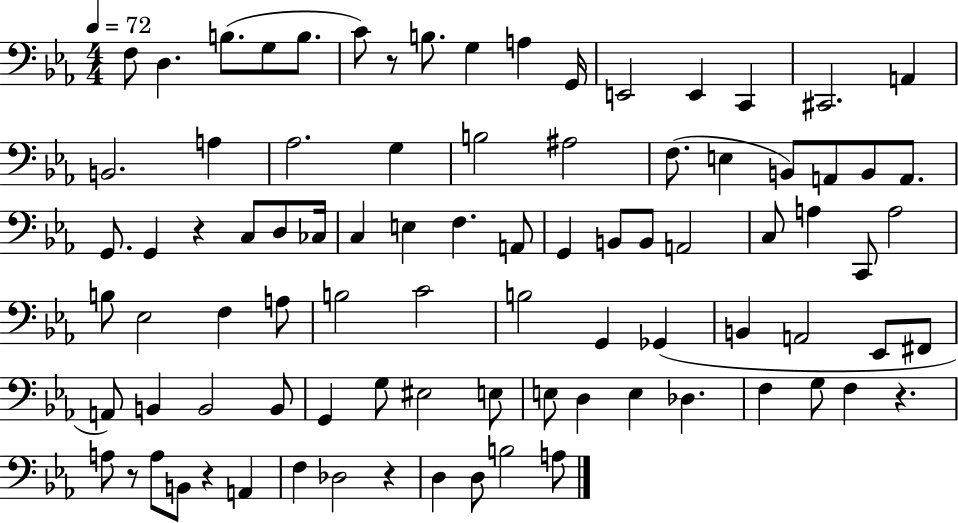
F3/e D3/q. B3/e. G3/e B3/e. C4/e R/e B3/e. G3/q A3/q G2/s E2/h E2/q C2/q C#2/h. A2/q B2/h. A3/q Ab3/h. G3/q B3/h A#3/h F3/e. E3/q B2/e A2/e B2/e A2/e. G2/e. G2/q R/q C3/e D3/e Cb3/s C3/q E3/q F3/q. A2/e G2/q B2/e B2/e A2/h C3/e A3/q C2/e A3/h B3/e Eb3/h F3/q A3/e B3/h C4/h B3/h G2/q Gb2/q B2/q A2/h Eb2/e F#2/e A2/e B2/q B2/h B2/e G2/q G3/e E#3/h E3/e E3/e D3/q E3/q Db3/q. F3/q G3/e F3/q R/q. A3/e R/e A3/e B2/e R/q A2/q F3/q Db3/h R/q D3/q D3/e B3/h A3/e